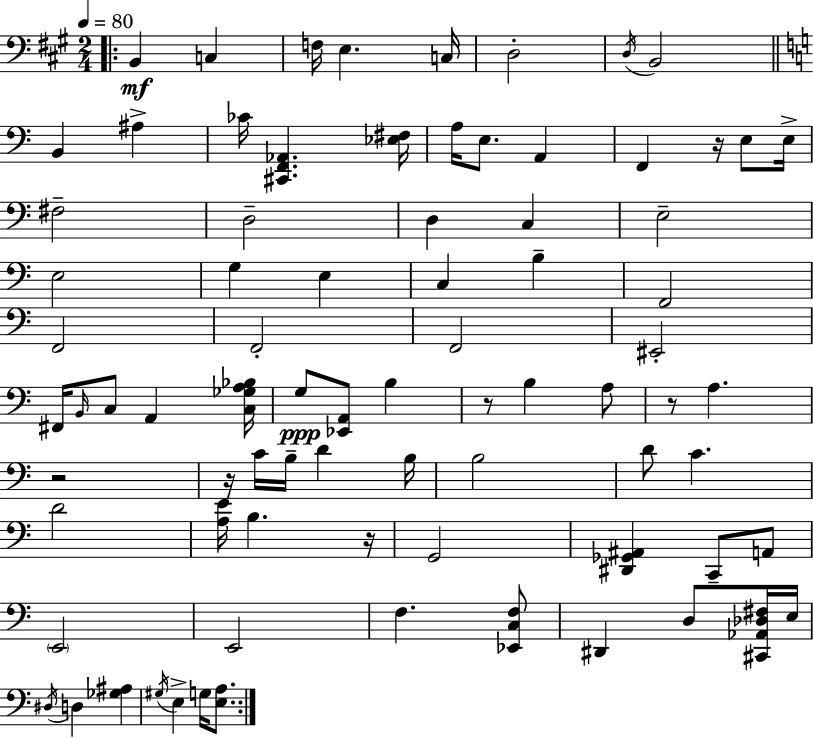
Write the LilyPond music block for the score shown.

{
  \clef bass
  \numericTimeSignature
  \time 2/4
  \key a \major
  \tempo 4 = 80
  \repeat volta 2 { \bar ".|:" b,4\mf c4 | f16 e4. c16 | d2-. | \acciaccatura { d16 } b,2 | \break \bar "||" \break \key c \major b,4 ais4-> | ces'16 <cis, f, aes,>4. <ees fis>16 | a16 e8. a,4 | f,4 r16 e8 e16-> | \break fis2-- | d2-- | d4 c4 | e2-- | \break e2 | g4 e4 | c4 b4-- | f,2 | \break f,2 | f,2-. | f,2 | eis,2-. | \break fis,16 \grace { b,16 } c8 a,4 <c ges a bes>16 | g8\ppp <ees, a,>8 b4 | r8 b4 a8 | r8 a4. | \break r2 | r16 c'16 b16-- d'4 b16 | b2 | d'8 c'4. | \break d'2 | <a e'>16 b4. r16 | g,2 | <dis, ges, ais,>4 c,8-- a,8 | \break \parenthesize e,2 | e,2 | f4. <ees, c f>8 | dis,4 d8 <cis, aes, des fis>16 e16 | \break \acciaccatura { dis16 } d4 <ges ais>4 | \acciaccatura { gis16 } e4-> g16 <e a>8. | }
}